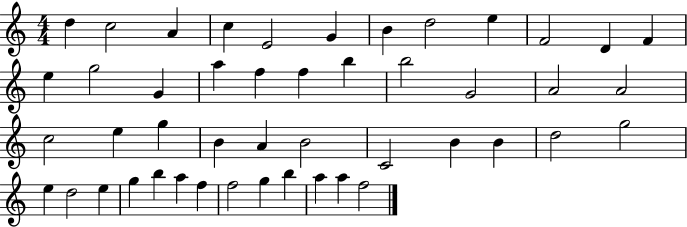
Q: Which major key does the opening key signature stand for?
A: C major